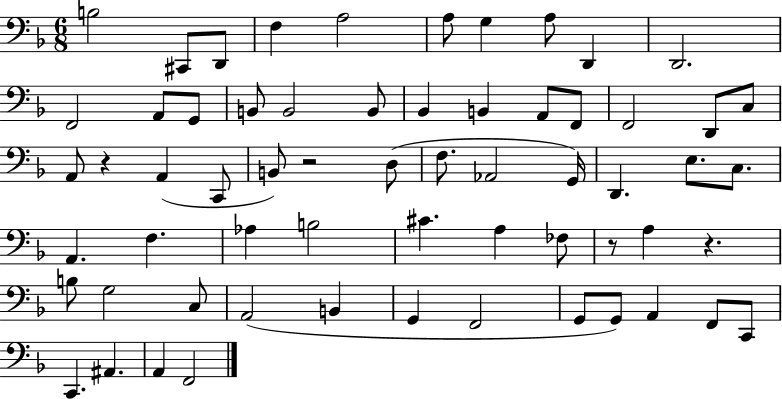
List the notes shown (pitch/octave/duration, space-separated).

B3/h C#2/e D2/e F3/q A3/h A3/e G3/q A3/e D2/q D2/h. F2/h A2/e G2/e B2/e B2/h B2/e Bb2/q B2/q A2/e F2/e F2/h D2/e C3/e A2/e R/q A2/q C2/e B2/e R/h D3/e F3/e. Ab2/h G2/s D2/q. E3/e. C3/e. A2/q. F3/q. Ab3/q B3/h C#4/q. A3/q Fb3/e R/e A3/q R/q. B3/e G3/h C3/e A2/h B2/q G2/q F2/h G2/e G2/e A2/q F2/e C2/e C2/q. A#2/q. A2/q F2/h